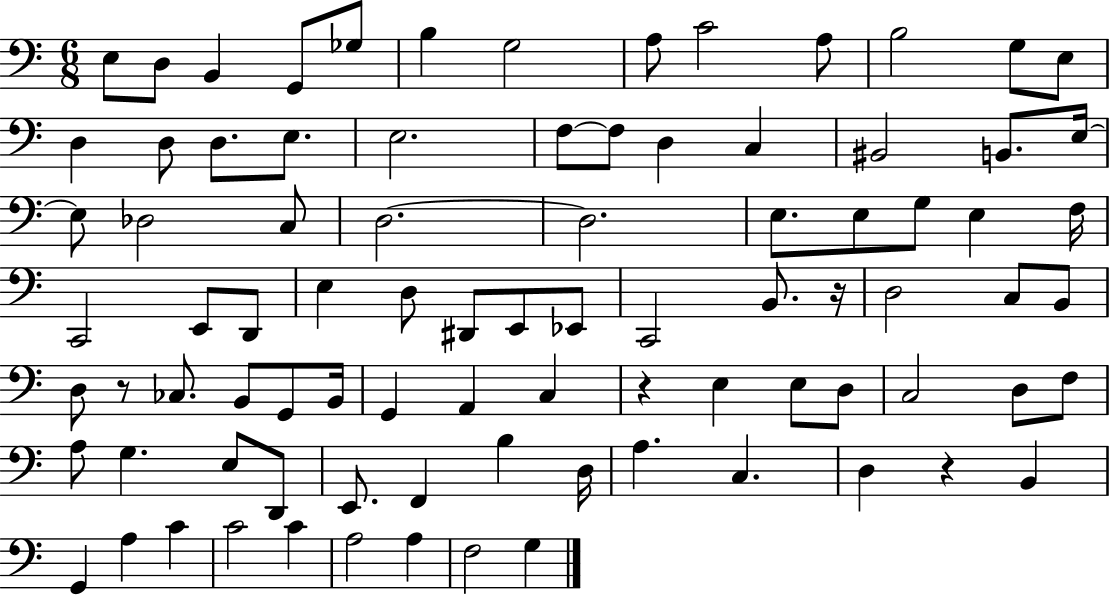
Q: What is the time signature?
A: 6/8